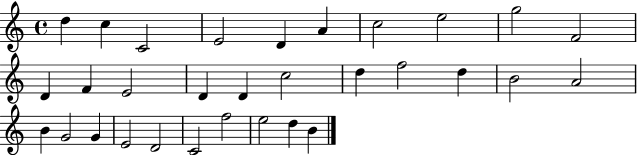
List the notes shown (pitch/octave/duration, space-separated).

D5/q C5/q C4/h E4/h D4/q A4/q C5/h E5/h G5/h F4/h D4/q F4/q E4/h D4/q D4/q C5/h D5/q F5/h D5/q B4/h A4/h B4/q G4/h G4/q E4/h D4/h C4/h F5/h E5/h D5/q B4/q